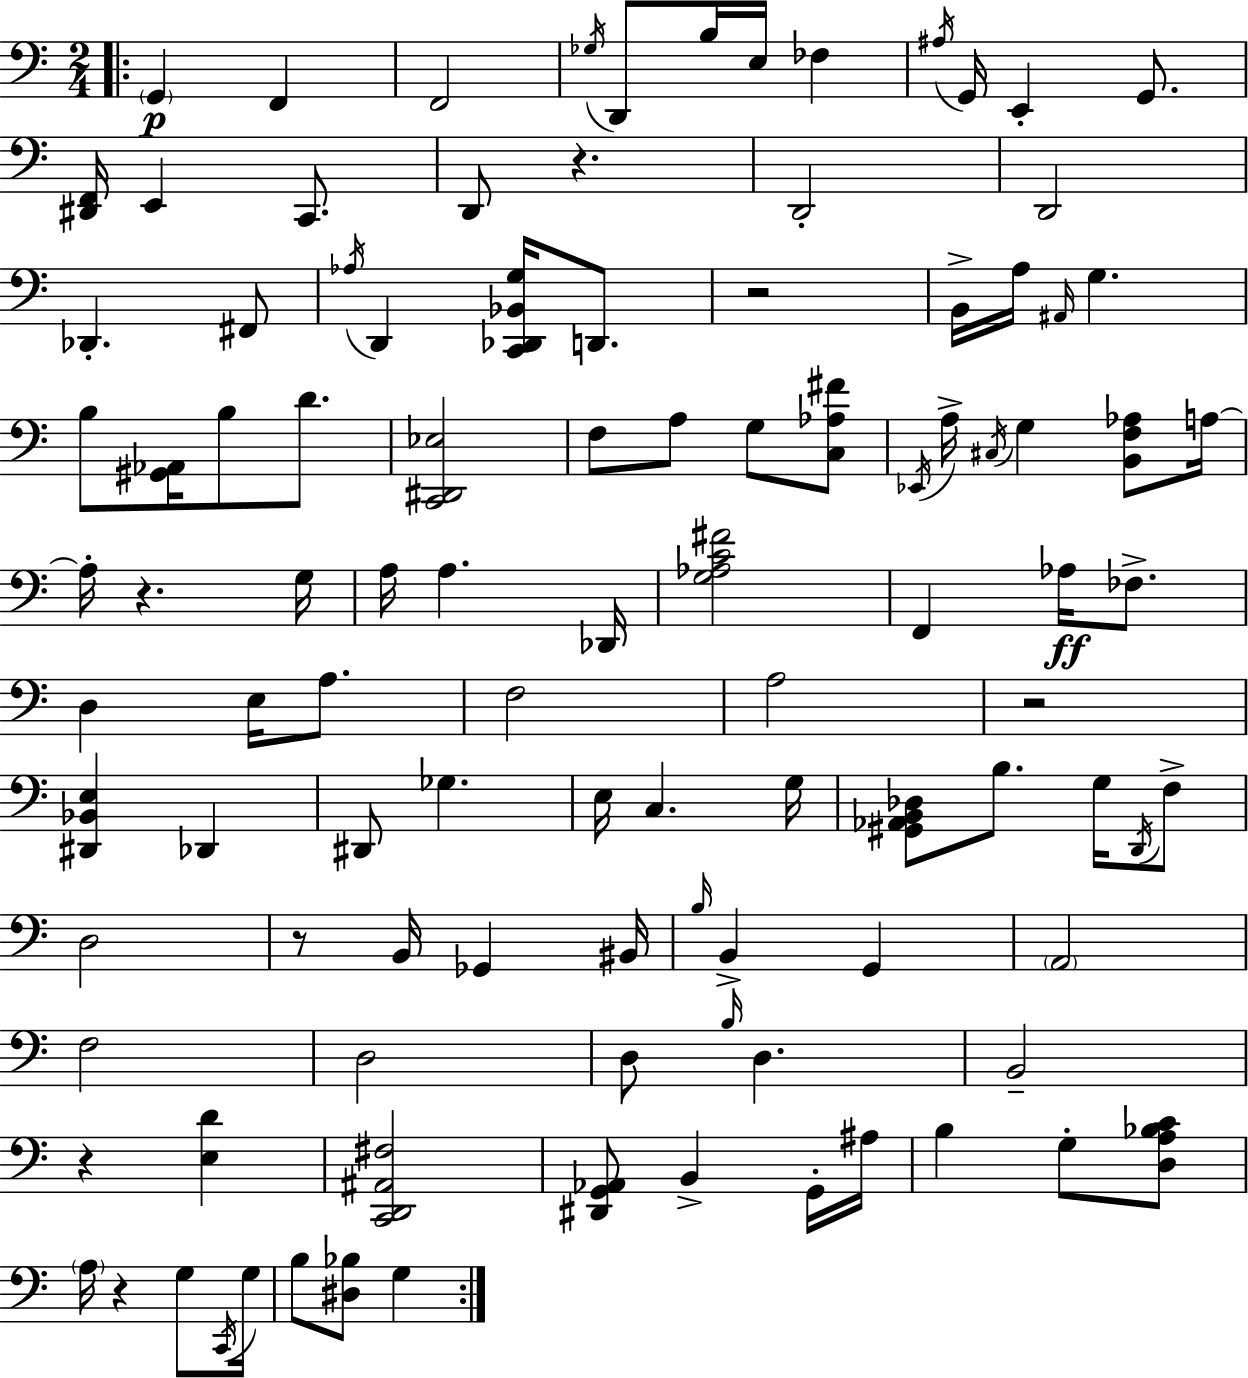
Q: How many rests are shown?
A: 7